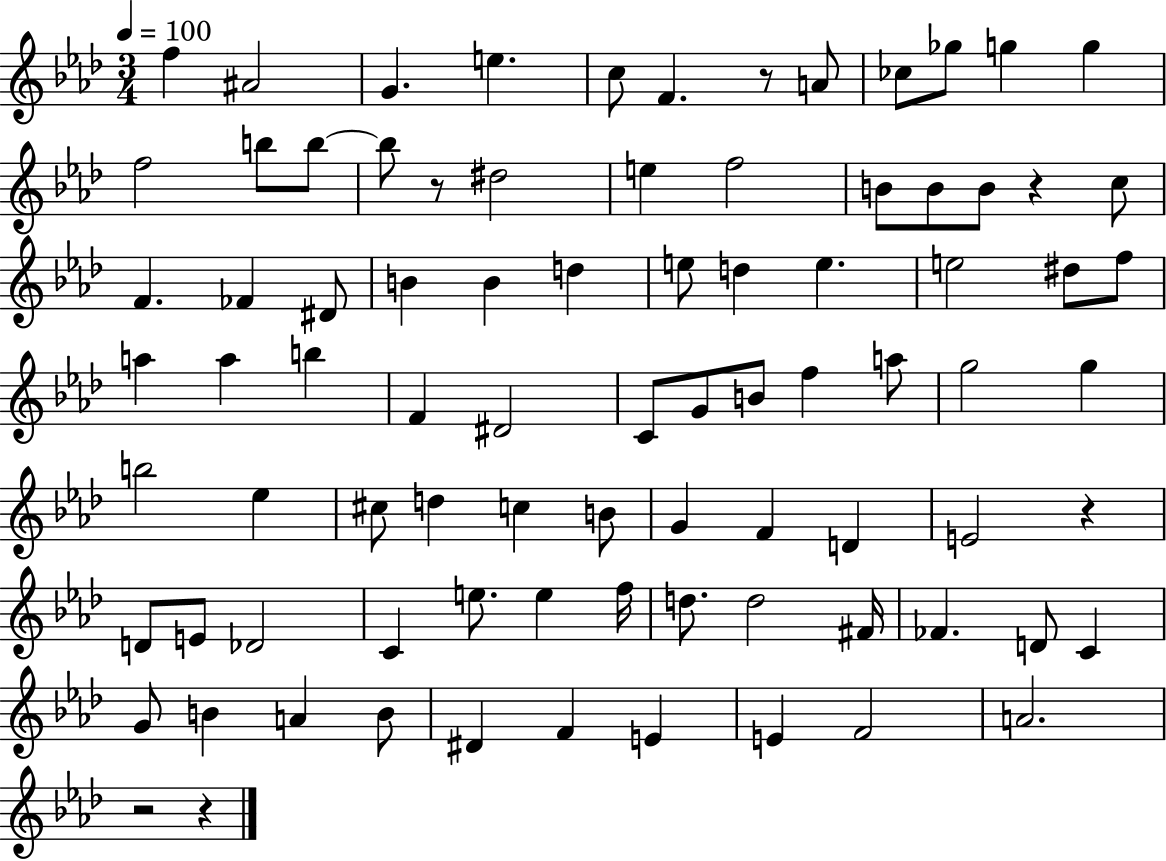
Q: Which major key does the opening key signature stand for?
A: Ab major